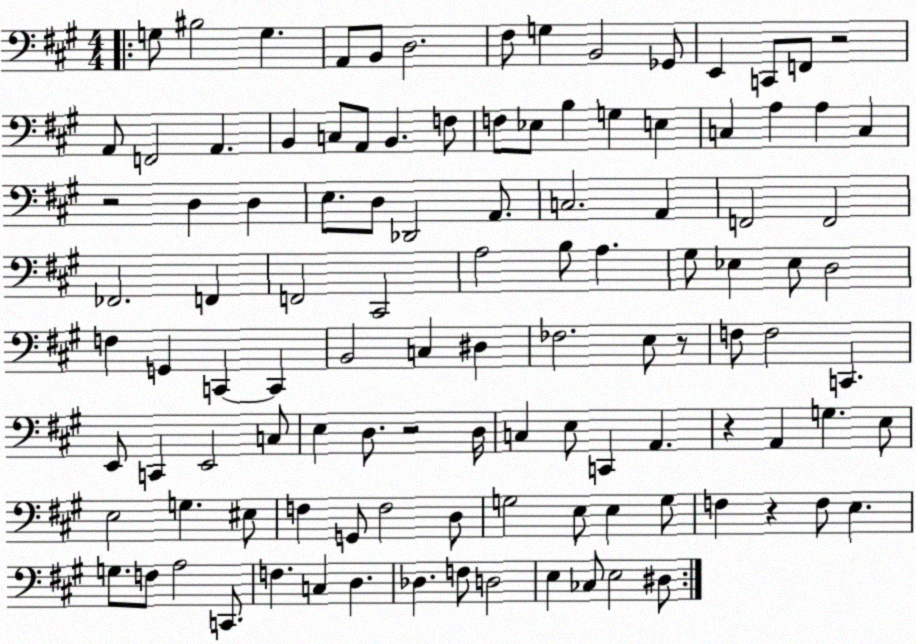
X:1
T:
M:4/4
L:1/8
K:A clef=bass
|: =G, ^B,4 =G,3 | A,, B,, D,6 | F, =G,2 B,,4 _G,, | E,,2 =C,, =F,, z4 |
A,, =F,,4 A,,3 | B,,2 =C, A,, B,,3 =F, | =F, _E, B,2 =G,2 =E,2 | =C,2 A,2 A,2 =C,2 |
z4 D,2 D,2 | E,3/2 D, _D,,4 A,,3/2 | =C,6 A,,2 | =F,,4 =F,,4 |
_F,,6 =F,,2 | =F,,4 C,,4 | A,4 B, A,3 | G, _E,2 _E, D,4 |
=F,2 =G,,2 =C,,2- =C,,2 | B,,4 =C,2 ^D,2 | _F,6 E, z | =F, =F,4 =C,,3 |
E,, =C,,2 E,,4 =C, | E,2 D,3/2 z4 D,/2 | =C,2 E, =C,,2 A,,3 | z2 A,,2 =G,3 E, |
E,4 =G,3 ^E, | =F,2 =G,, =F,4 D, | =G,4 E, E,2 =G, | =F,2 z2 =F, E,3 |
=G,3/2 =F, A,4 =C,,3/2 | =F,3 =C,2 D,3 | _D,3 =F, =D,4 | E,2 _C, E,4 ^D, :|